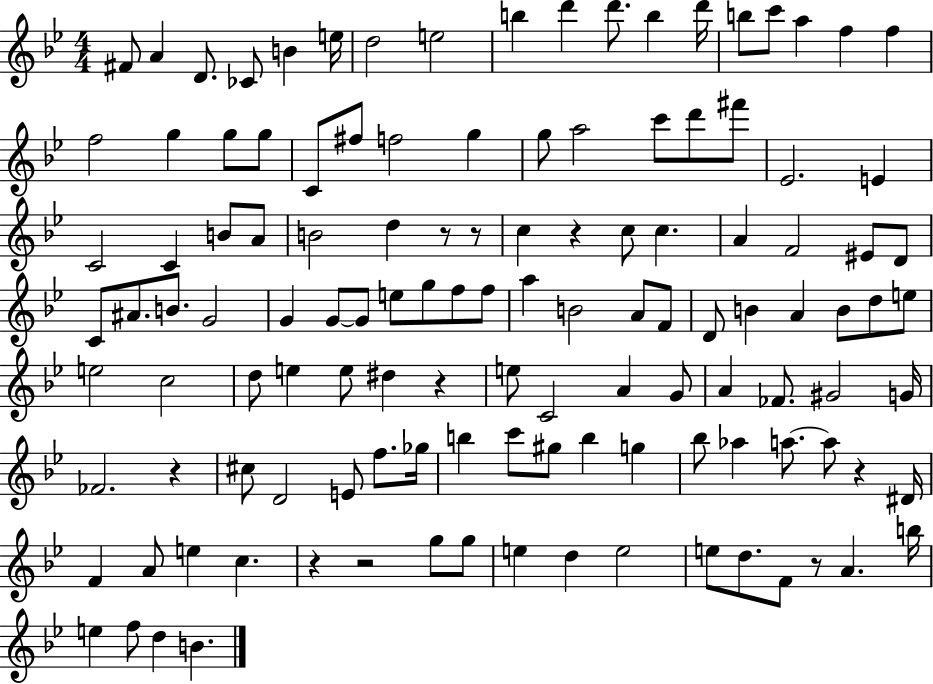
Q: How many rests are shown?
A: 9